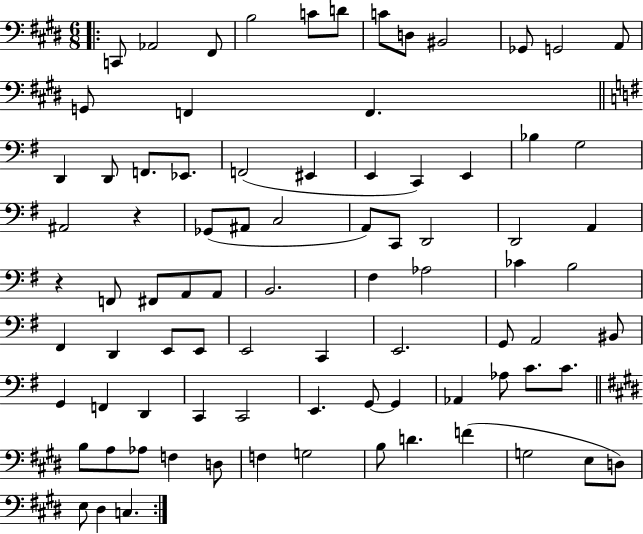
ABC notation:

X:1
T:
M:6/8
L:1/8
K:E clef=bass
|: =C,, _A,,4 F,, | B,4 =C =D | =C =D, ^B,,4 | _G,, =G,,4 A,, |
=G,, =F,,2 =F,,3 ||
K:G clef=bass
D,,2 D,, =F,,3/2 _E,,3/2 | (=F,,4 ^E,,2 | E,,2 C,,2) E,,2 | _B,2 G,4 |
^A,,4 z2 | (_G,, ^A,, C,4 | A,,) C,, D,,4 | D,,4 A,,2 |
z2 =F,, ^F,, A,, A,, | B,,6 | F,2 _A,4 | _C2 B,4 |
F,,2 D,,2 E,, E,, | E,,4 C,,2 | E,,6 | G,, A,,4 ^B,, |
G,,2 =F,,2 D,,2 | C,,2 C,,4 | E,,3 G,,- G,,2 | _A,,2 _A, C3/2 C3/2 ||
K:E clef=bass
B, A, _A, =F,2 =D, | =F,2 =G,4 | B, =D3 (=F2 | =G,4 E, =D,) |
E, D,2 =C,3 :|